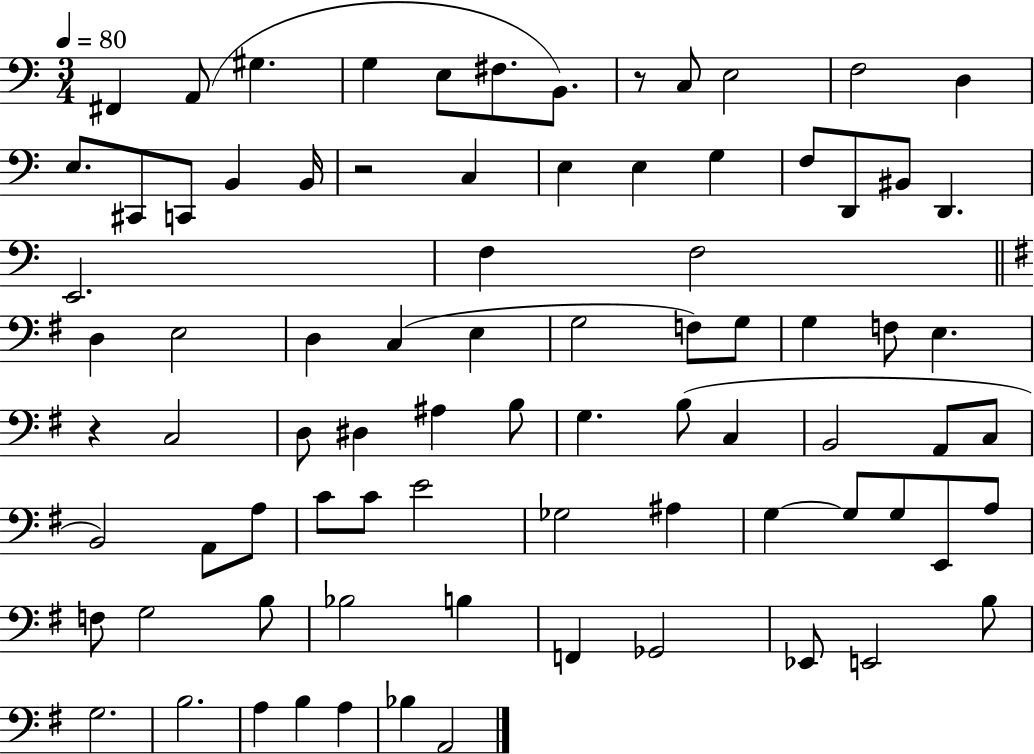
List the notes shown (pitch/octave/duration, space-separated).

F#2/q A2/e G#3/q. G3/q E3/e F#3/e. B2/e. R/e C3/e E3/h F3/h D3/q E3/e. C#2/e C2/e B2/q B2/s R/h C3/q E3/q E3/q G3/q F3/e D2/e B#2/e D2/q. E2/h. F3/q F3/h D3/q E3/h D3/q C3/q E3/q G3/h F3/e G3/e G3/q F3/e E3/q. R/q C3/h D3/e D#3/q A#3/q B3/e G3/q. B3/e C3/q B2/h A2/e C3/e B2/h A2/e A3/e C4/e C4/e E4/h Gb3/h A#3/q G3/q G3/e G3/e E2/e A3/e F3/e G3/h B3/e Bb3/h B3/q F2/q Gb2/h Eb2/e E2/h B3/e G3/h. B3/h. A3/q B3/q A3/q Bb3/q A2/h